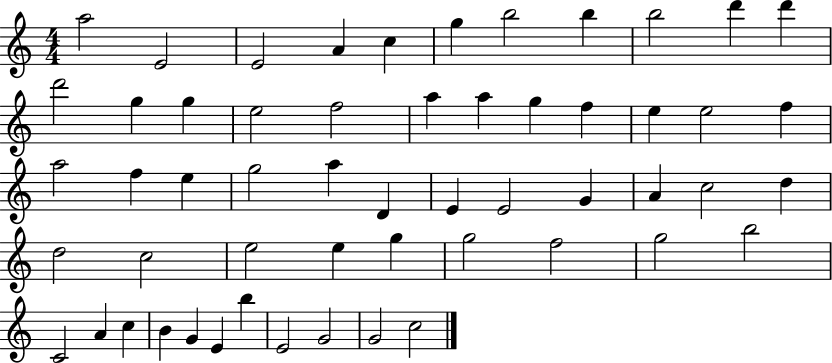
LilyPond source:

{
  \clef treble
  \numericTimeSignature
  \time 4/4
  \key c \major
  a''2 e'2 | e'2 a'4 c''4 | g''4 b''2 b''4 | b''2 d'''4 d'''4 | \break d'''2 g''4 g''4 | e''2 f''2 | a''4 a''4 g''4 f''4 | e''4 e''2 f''4 | \break a''2 f''4 e''4 | g''2 a''4 d'4 | e'4 e'2 g'4 | a'4 c''2 d''4 | \break d''2 c''2 | e''2 e''4 g''4 | g''2 f''2 | g''2 b''2 | \break c'2 a'4 c''4 | b'4 g'4 e'4 b''4 | e'2 g'2 | g'2 c''2 | \break \bar "|."
}